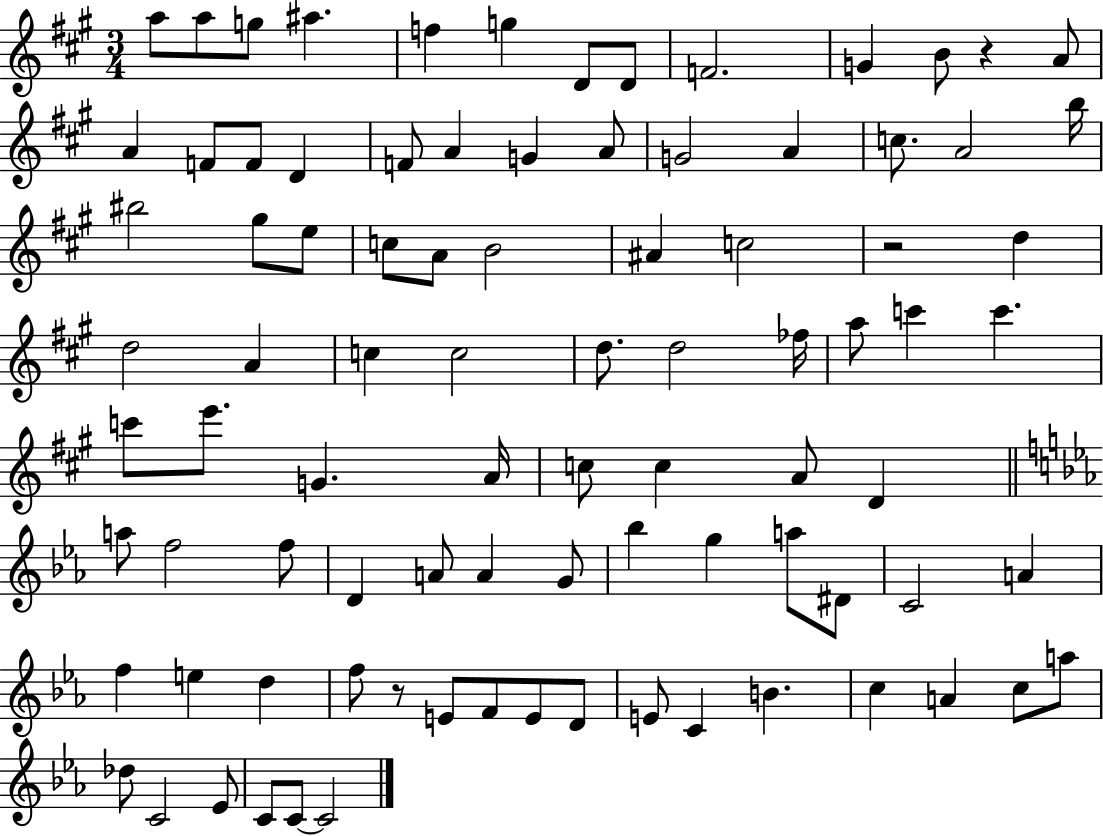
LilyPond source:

{
  \clef treble
  \numericTimeSignature
  \time 3/4
  \key a \major
  a''8 a''8 g''8 ais''4. | f''4 g''4 d'8 d'8 | f'2. | g'4 b'8 r4 a'8 | \break a'4 f'8 f'8 d'4 | f'8 a'4 g'4 a'8 | g'2 a'4 | c''8. a'2 b''16 | \break bis''2 gis''8 e''8 | c''8 a'8 b'2 | ais'4 c''2 | r2 d''4 | \break d''2 a'4 | c''4 c''2 | d''8. d''2 fes''16 | a''8 c'''4 c'''4. | \break c'''8 e'''8. g'4. a'16 | c''8 c''4 a'8 d'4 | \bar "||" \break \key ees \major a''8 f''2 f''8 | d'4 a'8 a'4 g'8 | bes''4 g''4 a''8 dis'8 | c'2 a'4 | \break f''4 e''4 d''4 | f''8 r8 e'8 f'8 e'8 d'8 | e'8 c'4 b'4. | c''4 a'4 c''8 a''8 | \break des''8 c'2 ees'8 | c'8 c'8~ c'2 | \bar "|."
}